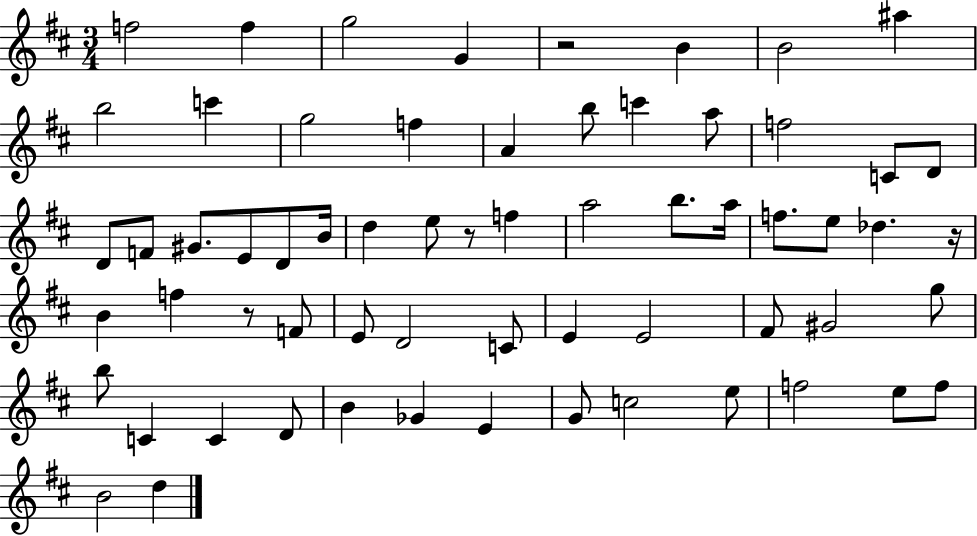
F5/h F5/q G5/h G4/q R/h B4/q B4/h A#5/q B5/h C6/q G5/h F5/q A4/q B5/e C6/q A5/e F5/h C4/e D4/e D4/e F4/e G#4/e. E4/e D4/e B4/s D5/q E5/e R/e F5/q A5/h B5/e. A5/s F5/e. E5/e Db5/q. R/s B4/q F5/q R/e F4/e E4/e D4/h C4/e E4/q E4/h F#4/e G#4/h G5/e B5/e C4/q C4/q D4/e B4/q Gb4/q E4/q G4/e C5/h E5/e F5/h E5/e F5/e B4/h D5/q